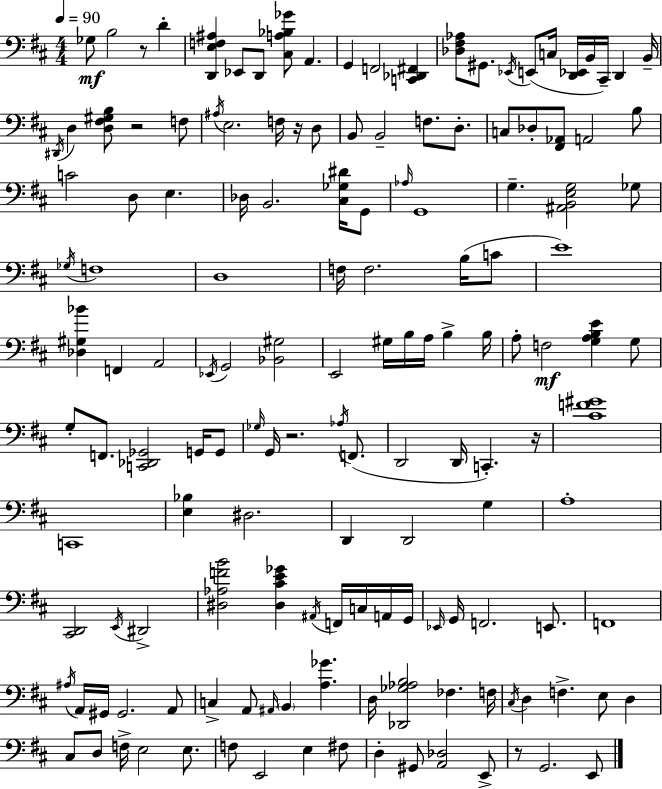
Gb3/e B3/h R/e D4/q [D2,E3,F3,A#3]/q Eb2/e D2/e [C#3,A3,Bb3,Gb4]/e A2/q. G2/q F2/h [C2,Db2,F#2]/q [Db3,F#3,Ab3]/e G#2/e. {Eb2/s} E2/e C3/s [D2,Eb2]/s B2/s C#2/s D2/q B2/s {D#2/s} D3/q [D3,F#3,G#3,B3]/e R/h F3/e {A#3/s} E3/h. F3/s R/s D3/e B2/e B2/h F3/e. D3/e. C3/e Db3/e [F#2,Ab2]/e A2/h B3/e C4/h D3/e E3/q. Db3/s B2/h. [C#3,Gb3,D#4]/s G2/e {Ab3/s} G2/w G3/q. [A#2,B2,E3,G3]/h Gb3/e {Gb3/s} F3/w D3/w F3/s F3/h. B3/s C4/e E4/w [Db3,G#3,Bb4]/q F2/q A2/h {Eb2/s} G2/h [Bb2,G#3]/h E2/h G#3/s B3/s A3/s B3/q B3/s A3/e F3/h [G3,A3,B3,E4]/q G3/e G3/e F2/e. [C2,Db2,Gb2]/h G2/s G2/e {Gb3/s} G2/s R/h. {Ab3/s} F2/e. D2/h D2/s C2/q. R/s [C#4,F4,G#4]/w C2/w [E3,Bb3]/q D#3/h. D2/q D2/h G3/q A3/w [C#2,D2]/h {E2/s} D#2/h [D#3,Ab3,F4,B4]/h [D#3,C#4,E4,Gb4]/q {A#2/s} F2/s C3/s A2/s G2/s {Eb2/s} G2/s F2/h. E2/e. F2/w {A#3/s} A2/s G#2/s G#2/h. A2/e C3/q A2/e {A#2/s} B2/q [A3,Gb4]/q. D3/s [Db2,Gb3,Ab3,B3]/h Fb3/q. F3/s {C#3/s} D3/q F3/q. E3/e D3/q C#3/e D3/e F3/s E3/h E3/e. F3/e E2/h E3/q F#3/e D3/q G#2/e [A2,Db3]/h E2/e R/e G2/h. E2/e